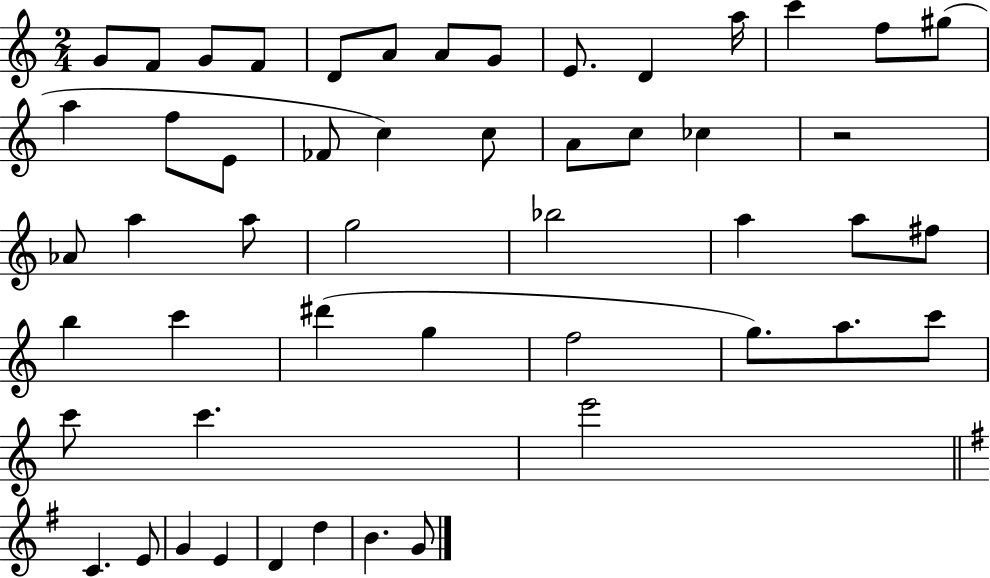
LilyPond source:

{
  \clef treble
  \numericTimeSignature
  \time 2/4
  \key c \major
  g'8 f'8 g'8 f'8 | d'8 a'8 a'8 g'8 | e'8. d'4 a''16 | c'''4 f''8 gis''8( | \break a''4 f''8 e'8 | fes'8 c''4) c''8 | a'8 c''8 ces''4 | r2 | \break aes'8 a''4 a''8 | g''2 | bes''2 | a''4 a''8 fis''8 | \break b''4 c'''4 | dis'''4( g''4 | f''2 | g''8.) a''8. c'''8 | \break c'''8 c'''4. | e'''2 | \bar "||" \break \key g \major c'4. e'8 | g'4 e'4 | d'4 d''4 | b'4. g'8 | \break \bar "|."
}